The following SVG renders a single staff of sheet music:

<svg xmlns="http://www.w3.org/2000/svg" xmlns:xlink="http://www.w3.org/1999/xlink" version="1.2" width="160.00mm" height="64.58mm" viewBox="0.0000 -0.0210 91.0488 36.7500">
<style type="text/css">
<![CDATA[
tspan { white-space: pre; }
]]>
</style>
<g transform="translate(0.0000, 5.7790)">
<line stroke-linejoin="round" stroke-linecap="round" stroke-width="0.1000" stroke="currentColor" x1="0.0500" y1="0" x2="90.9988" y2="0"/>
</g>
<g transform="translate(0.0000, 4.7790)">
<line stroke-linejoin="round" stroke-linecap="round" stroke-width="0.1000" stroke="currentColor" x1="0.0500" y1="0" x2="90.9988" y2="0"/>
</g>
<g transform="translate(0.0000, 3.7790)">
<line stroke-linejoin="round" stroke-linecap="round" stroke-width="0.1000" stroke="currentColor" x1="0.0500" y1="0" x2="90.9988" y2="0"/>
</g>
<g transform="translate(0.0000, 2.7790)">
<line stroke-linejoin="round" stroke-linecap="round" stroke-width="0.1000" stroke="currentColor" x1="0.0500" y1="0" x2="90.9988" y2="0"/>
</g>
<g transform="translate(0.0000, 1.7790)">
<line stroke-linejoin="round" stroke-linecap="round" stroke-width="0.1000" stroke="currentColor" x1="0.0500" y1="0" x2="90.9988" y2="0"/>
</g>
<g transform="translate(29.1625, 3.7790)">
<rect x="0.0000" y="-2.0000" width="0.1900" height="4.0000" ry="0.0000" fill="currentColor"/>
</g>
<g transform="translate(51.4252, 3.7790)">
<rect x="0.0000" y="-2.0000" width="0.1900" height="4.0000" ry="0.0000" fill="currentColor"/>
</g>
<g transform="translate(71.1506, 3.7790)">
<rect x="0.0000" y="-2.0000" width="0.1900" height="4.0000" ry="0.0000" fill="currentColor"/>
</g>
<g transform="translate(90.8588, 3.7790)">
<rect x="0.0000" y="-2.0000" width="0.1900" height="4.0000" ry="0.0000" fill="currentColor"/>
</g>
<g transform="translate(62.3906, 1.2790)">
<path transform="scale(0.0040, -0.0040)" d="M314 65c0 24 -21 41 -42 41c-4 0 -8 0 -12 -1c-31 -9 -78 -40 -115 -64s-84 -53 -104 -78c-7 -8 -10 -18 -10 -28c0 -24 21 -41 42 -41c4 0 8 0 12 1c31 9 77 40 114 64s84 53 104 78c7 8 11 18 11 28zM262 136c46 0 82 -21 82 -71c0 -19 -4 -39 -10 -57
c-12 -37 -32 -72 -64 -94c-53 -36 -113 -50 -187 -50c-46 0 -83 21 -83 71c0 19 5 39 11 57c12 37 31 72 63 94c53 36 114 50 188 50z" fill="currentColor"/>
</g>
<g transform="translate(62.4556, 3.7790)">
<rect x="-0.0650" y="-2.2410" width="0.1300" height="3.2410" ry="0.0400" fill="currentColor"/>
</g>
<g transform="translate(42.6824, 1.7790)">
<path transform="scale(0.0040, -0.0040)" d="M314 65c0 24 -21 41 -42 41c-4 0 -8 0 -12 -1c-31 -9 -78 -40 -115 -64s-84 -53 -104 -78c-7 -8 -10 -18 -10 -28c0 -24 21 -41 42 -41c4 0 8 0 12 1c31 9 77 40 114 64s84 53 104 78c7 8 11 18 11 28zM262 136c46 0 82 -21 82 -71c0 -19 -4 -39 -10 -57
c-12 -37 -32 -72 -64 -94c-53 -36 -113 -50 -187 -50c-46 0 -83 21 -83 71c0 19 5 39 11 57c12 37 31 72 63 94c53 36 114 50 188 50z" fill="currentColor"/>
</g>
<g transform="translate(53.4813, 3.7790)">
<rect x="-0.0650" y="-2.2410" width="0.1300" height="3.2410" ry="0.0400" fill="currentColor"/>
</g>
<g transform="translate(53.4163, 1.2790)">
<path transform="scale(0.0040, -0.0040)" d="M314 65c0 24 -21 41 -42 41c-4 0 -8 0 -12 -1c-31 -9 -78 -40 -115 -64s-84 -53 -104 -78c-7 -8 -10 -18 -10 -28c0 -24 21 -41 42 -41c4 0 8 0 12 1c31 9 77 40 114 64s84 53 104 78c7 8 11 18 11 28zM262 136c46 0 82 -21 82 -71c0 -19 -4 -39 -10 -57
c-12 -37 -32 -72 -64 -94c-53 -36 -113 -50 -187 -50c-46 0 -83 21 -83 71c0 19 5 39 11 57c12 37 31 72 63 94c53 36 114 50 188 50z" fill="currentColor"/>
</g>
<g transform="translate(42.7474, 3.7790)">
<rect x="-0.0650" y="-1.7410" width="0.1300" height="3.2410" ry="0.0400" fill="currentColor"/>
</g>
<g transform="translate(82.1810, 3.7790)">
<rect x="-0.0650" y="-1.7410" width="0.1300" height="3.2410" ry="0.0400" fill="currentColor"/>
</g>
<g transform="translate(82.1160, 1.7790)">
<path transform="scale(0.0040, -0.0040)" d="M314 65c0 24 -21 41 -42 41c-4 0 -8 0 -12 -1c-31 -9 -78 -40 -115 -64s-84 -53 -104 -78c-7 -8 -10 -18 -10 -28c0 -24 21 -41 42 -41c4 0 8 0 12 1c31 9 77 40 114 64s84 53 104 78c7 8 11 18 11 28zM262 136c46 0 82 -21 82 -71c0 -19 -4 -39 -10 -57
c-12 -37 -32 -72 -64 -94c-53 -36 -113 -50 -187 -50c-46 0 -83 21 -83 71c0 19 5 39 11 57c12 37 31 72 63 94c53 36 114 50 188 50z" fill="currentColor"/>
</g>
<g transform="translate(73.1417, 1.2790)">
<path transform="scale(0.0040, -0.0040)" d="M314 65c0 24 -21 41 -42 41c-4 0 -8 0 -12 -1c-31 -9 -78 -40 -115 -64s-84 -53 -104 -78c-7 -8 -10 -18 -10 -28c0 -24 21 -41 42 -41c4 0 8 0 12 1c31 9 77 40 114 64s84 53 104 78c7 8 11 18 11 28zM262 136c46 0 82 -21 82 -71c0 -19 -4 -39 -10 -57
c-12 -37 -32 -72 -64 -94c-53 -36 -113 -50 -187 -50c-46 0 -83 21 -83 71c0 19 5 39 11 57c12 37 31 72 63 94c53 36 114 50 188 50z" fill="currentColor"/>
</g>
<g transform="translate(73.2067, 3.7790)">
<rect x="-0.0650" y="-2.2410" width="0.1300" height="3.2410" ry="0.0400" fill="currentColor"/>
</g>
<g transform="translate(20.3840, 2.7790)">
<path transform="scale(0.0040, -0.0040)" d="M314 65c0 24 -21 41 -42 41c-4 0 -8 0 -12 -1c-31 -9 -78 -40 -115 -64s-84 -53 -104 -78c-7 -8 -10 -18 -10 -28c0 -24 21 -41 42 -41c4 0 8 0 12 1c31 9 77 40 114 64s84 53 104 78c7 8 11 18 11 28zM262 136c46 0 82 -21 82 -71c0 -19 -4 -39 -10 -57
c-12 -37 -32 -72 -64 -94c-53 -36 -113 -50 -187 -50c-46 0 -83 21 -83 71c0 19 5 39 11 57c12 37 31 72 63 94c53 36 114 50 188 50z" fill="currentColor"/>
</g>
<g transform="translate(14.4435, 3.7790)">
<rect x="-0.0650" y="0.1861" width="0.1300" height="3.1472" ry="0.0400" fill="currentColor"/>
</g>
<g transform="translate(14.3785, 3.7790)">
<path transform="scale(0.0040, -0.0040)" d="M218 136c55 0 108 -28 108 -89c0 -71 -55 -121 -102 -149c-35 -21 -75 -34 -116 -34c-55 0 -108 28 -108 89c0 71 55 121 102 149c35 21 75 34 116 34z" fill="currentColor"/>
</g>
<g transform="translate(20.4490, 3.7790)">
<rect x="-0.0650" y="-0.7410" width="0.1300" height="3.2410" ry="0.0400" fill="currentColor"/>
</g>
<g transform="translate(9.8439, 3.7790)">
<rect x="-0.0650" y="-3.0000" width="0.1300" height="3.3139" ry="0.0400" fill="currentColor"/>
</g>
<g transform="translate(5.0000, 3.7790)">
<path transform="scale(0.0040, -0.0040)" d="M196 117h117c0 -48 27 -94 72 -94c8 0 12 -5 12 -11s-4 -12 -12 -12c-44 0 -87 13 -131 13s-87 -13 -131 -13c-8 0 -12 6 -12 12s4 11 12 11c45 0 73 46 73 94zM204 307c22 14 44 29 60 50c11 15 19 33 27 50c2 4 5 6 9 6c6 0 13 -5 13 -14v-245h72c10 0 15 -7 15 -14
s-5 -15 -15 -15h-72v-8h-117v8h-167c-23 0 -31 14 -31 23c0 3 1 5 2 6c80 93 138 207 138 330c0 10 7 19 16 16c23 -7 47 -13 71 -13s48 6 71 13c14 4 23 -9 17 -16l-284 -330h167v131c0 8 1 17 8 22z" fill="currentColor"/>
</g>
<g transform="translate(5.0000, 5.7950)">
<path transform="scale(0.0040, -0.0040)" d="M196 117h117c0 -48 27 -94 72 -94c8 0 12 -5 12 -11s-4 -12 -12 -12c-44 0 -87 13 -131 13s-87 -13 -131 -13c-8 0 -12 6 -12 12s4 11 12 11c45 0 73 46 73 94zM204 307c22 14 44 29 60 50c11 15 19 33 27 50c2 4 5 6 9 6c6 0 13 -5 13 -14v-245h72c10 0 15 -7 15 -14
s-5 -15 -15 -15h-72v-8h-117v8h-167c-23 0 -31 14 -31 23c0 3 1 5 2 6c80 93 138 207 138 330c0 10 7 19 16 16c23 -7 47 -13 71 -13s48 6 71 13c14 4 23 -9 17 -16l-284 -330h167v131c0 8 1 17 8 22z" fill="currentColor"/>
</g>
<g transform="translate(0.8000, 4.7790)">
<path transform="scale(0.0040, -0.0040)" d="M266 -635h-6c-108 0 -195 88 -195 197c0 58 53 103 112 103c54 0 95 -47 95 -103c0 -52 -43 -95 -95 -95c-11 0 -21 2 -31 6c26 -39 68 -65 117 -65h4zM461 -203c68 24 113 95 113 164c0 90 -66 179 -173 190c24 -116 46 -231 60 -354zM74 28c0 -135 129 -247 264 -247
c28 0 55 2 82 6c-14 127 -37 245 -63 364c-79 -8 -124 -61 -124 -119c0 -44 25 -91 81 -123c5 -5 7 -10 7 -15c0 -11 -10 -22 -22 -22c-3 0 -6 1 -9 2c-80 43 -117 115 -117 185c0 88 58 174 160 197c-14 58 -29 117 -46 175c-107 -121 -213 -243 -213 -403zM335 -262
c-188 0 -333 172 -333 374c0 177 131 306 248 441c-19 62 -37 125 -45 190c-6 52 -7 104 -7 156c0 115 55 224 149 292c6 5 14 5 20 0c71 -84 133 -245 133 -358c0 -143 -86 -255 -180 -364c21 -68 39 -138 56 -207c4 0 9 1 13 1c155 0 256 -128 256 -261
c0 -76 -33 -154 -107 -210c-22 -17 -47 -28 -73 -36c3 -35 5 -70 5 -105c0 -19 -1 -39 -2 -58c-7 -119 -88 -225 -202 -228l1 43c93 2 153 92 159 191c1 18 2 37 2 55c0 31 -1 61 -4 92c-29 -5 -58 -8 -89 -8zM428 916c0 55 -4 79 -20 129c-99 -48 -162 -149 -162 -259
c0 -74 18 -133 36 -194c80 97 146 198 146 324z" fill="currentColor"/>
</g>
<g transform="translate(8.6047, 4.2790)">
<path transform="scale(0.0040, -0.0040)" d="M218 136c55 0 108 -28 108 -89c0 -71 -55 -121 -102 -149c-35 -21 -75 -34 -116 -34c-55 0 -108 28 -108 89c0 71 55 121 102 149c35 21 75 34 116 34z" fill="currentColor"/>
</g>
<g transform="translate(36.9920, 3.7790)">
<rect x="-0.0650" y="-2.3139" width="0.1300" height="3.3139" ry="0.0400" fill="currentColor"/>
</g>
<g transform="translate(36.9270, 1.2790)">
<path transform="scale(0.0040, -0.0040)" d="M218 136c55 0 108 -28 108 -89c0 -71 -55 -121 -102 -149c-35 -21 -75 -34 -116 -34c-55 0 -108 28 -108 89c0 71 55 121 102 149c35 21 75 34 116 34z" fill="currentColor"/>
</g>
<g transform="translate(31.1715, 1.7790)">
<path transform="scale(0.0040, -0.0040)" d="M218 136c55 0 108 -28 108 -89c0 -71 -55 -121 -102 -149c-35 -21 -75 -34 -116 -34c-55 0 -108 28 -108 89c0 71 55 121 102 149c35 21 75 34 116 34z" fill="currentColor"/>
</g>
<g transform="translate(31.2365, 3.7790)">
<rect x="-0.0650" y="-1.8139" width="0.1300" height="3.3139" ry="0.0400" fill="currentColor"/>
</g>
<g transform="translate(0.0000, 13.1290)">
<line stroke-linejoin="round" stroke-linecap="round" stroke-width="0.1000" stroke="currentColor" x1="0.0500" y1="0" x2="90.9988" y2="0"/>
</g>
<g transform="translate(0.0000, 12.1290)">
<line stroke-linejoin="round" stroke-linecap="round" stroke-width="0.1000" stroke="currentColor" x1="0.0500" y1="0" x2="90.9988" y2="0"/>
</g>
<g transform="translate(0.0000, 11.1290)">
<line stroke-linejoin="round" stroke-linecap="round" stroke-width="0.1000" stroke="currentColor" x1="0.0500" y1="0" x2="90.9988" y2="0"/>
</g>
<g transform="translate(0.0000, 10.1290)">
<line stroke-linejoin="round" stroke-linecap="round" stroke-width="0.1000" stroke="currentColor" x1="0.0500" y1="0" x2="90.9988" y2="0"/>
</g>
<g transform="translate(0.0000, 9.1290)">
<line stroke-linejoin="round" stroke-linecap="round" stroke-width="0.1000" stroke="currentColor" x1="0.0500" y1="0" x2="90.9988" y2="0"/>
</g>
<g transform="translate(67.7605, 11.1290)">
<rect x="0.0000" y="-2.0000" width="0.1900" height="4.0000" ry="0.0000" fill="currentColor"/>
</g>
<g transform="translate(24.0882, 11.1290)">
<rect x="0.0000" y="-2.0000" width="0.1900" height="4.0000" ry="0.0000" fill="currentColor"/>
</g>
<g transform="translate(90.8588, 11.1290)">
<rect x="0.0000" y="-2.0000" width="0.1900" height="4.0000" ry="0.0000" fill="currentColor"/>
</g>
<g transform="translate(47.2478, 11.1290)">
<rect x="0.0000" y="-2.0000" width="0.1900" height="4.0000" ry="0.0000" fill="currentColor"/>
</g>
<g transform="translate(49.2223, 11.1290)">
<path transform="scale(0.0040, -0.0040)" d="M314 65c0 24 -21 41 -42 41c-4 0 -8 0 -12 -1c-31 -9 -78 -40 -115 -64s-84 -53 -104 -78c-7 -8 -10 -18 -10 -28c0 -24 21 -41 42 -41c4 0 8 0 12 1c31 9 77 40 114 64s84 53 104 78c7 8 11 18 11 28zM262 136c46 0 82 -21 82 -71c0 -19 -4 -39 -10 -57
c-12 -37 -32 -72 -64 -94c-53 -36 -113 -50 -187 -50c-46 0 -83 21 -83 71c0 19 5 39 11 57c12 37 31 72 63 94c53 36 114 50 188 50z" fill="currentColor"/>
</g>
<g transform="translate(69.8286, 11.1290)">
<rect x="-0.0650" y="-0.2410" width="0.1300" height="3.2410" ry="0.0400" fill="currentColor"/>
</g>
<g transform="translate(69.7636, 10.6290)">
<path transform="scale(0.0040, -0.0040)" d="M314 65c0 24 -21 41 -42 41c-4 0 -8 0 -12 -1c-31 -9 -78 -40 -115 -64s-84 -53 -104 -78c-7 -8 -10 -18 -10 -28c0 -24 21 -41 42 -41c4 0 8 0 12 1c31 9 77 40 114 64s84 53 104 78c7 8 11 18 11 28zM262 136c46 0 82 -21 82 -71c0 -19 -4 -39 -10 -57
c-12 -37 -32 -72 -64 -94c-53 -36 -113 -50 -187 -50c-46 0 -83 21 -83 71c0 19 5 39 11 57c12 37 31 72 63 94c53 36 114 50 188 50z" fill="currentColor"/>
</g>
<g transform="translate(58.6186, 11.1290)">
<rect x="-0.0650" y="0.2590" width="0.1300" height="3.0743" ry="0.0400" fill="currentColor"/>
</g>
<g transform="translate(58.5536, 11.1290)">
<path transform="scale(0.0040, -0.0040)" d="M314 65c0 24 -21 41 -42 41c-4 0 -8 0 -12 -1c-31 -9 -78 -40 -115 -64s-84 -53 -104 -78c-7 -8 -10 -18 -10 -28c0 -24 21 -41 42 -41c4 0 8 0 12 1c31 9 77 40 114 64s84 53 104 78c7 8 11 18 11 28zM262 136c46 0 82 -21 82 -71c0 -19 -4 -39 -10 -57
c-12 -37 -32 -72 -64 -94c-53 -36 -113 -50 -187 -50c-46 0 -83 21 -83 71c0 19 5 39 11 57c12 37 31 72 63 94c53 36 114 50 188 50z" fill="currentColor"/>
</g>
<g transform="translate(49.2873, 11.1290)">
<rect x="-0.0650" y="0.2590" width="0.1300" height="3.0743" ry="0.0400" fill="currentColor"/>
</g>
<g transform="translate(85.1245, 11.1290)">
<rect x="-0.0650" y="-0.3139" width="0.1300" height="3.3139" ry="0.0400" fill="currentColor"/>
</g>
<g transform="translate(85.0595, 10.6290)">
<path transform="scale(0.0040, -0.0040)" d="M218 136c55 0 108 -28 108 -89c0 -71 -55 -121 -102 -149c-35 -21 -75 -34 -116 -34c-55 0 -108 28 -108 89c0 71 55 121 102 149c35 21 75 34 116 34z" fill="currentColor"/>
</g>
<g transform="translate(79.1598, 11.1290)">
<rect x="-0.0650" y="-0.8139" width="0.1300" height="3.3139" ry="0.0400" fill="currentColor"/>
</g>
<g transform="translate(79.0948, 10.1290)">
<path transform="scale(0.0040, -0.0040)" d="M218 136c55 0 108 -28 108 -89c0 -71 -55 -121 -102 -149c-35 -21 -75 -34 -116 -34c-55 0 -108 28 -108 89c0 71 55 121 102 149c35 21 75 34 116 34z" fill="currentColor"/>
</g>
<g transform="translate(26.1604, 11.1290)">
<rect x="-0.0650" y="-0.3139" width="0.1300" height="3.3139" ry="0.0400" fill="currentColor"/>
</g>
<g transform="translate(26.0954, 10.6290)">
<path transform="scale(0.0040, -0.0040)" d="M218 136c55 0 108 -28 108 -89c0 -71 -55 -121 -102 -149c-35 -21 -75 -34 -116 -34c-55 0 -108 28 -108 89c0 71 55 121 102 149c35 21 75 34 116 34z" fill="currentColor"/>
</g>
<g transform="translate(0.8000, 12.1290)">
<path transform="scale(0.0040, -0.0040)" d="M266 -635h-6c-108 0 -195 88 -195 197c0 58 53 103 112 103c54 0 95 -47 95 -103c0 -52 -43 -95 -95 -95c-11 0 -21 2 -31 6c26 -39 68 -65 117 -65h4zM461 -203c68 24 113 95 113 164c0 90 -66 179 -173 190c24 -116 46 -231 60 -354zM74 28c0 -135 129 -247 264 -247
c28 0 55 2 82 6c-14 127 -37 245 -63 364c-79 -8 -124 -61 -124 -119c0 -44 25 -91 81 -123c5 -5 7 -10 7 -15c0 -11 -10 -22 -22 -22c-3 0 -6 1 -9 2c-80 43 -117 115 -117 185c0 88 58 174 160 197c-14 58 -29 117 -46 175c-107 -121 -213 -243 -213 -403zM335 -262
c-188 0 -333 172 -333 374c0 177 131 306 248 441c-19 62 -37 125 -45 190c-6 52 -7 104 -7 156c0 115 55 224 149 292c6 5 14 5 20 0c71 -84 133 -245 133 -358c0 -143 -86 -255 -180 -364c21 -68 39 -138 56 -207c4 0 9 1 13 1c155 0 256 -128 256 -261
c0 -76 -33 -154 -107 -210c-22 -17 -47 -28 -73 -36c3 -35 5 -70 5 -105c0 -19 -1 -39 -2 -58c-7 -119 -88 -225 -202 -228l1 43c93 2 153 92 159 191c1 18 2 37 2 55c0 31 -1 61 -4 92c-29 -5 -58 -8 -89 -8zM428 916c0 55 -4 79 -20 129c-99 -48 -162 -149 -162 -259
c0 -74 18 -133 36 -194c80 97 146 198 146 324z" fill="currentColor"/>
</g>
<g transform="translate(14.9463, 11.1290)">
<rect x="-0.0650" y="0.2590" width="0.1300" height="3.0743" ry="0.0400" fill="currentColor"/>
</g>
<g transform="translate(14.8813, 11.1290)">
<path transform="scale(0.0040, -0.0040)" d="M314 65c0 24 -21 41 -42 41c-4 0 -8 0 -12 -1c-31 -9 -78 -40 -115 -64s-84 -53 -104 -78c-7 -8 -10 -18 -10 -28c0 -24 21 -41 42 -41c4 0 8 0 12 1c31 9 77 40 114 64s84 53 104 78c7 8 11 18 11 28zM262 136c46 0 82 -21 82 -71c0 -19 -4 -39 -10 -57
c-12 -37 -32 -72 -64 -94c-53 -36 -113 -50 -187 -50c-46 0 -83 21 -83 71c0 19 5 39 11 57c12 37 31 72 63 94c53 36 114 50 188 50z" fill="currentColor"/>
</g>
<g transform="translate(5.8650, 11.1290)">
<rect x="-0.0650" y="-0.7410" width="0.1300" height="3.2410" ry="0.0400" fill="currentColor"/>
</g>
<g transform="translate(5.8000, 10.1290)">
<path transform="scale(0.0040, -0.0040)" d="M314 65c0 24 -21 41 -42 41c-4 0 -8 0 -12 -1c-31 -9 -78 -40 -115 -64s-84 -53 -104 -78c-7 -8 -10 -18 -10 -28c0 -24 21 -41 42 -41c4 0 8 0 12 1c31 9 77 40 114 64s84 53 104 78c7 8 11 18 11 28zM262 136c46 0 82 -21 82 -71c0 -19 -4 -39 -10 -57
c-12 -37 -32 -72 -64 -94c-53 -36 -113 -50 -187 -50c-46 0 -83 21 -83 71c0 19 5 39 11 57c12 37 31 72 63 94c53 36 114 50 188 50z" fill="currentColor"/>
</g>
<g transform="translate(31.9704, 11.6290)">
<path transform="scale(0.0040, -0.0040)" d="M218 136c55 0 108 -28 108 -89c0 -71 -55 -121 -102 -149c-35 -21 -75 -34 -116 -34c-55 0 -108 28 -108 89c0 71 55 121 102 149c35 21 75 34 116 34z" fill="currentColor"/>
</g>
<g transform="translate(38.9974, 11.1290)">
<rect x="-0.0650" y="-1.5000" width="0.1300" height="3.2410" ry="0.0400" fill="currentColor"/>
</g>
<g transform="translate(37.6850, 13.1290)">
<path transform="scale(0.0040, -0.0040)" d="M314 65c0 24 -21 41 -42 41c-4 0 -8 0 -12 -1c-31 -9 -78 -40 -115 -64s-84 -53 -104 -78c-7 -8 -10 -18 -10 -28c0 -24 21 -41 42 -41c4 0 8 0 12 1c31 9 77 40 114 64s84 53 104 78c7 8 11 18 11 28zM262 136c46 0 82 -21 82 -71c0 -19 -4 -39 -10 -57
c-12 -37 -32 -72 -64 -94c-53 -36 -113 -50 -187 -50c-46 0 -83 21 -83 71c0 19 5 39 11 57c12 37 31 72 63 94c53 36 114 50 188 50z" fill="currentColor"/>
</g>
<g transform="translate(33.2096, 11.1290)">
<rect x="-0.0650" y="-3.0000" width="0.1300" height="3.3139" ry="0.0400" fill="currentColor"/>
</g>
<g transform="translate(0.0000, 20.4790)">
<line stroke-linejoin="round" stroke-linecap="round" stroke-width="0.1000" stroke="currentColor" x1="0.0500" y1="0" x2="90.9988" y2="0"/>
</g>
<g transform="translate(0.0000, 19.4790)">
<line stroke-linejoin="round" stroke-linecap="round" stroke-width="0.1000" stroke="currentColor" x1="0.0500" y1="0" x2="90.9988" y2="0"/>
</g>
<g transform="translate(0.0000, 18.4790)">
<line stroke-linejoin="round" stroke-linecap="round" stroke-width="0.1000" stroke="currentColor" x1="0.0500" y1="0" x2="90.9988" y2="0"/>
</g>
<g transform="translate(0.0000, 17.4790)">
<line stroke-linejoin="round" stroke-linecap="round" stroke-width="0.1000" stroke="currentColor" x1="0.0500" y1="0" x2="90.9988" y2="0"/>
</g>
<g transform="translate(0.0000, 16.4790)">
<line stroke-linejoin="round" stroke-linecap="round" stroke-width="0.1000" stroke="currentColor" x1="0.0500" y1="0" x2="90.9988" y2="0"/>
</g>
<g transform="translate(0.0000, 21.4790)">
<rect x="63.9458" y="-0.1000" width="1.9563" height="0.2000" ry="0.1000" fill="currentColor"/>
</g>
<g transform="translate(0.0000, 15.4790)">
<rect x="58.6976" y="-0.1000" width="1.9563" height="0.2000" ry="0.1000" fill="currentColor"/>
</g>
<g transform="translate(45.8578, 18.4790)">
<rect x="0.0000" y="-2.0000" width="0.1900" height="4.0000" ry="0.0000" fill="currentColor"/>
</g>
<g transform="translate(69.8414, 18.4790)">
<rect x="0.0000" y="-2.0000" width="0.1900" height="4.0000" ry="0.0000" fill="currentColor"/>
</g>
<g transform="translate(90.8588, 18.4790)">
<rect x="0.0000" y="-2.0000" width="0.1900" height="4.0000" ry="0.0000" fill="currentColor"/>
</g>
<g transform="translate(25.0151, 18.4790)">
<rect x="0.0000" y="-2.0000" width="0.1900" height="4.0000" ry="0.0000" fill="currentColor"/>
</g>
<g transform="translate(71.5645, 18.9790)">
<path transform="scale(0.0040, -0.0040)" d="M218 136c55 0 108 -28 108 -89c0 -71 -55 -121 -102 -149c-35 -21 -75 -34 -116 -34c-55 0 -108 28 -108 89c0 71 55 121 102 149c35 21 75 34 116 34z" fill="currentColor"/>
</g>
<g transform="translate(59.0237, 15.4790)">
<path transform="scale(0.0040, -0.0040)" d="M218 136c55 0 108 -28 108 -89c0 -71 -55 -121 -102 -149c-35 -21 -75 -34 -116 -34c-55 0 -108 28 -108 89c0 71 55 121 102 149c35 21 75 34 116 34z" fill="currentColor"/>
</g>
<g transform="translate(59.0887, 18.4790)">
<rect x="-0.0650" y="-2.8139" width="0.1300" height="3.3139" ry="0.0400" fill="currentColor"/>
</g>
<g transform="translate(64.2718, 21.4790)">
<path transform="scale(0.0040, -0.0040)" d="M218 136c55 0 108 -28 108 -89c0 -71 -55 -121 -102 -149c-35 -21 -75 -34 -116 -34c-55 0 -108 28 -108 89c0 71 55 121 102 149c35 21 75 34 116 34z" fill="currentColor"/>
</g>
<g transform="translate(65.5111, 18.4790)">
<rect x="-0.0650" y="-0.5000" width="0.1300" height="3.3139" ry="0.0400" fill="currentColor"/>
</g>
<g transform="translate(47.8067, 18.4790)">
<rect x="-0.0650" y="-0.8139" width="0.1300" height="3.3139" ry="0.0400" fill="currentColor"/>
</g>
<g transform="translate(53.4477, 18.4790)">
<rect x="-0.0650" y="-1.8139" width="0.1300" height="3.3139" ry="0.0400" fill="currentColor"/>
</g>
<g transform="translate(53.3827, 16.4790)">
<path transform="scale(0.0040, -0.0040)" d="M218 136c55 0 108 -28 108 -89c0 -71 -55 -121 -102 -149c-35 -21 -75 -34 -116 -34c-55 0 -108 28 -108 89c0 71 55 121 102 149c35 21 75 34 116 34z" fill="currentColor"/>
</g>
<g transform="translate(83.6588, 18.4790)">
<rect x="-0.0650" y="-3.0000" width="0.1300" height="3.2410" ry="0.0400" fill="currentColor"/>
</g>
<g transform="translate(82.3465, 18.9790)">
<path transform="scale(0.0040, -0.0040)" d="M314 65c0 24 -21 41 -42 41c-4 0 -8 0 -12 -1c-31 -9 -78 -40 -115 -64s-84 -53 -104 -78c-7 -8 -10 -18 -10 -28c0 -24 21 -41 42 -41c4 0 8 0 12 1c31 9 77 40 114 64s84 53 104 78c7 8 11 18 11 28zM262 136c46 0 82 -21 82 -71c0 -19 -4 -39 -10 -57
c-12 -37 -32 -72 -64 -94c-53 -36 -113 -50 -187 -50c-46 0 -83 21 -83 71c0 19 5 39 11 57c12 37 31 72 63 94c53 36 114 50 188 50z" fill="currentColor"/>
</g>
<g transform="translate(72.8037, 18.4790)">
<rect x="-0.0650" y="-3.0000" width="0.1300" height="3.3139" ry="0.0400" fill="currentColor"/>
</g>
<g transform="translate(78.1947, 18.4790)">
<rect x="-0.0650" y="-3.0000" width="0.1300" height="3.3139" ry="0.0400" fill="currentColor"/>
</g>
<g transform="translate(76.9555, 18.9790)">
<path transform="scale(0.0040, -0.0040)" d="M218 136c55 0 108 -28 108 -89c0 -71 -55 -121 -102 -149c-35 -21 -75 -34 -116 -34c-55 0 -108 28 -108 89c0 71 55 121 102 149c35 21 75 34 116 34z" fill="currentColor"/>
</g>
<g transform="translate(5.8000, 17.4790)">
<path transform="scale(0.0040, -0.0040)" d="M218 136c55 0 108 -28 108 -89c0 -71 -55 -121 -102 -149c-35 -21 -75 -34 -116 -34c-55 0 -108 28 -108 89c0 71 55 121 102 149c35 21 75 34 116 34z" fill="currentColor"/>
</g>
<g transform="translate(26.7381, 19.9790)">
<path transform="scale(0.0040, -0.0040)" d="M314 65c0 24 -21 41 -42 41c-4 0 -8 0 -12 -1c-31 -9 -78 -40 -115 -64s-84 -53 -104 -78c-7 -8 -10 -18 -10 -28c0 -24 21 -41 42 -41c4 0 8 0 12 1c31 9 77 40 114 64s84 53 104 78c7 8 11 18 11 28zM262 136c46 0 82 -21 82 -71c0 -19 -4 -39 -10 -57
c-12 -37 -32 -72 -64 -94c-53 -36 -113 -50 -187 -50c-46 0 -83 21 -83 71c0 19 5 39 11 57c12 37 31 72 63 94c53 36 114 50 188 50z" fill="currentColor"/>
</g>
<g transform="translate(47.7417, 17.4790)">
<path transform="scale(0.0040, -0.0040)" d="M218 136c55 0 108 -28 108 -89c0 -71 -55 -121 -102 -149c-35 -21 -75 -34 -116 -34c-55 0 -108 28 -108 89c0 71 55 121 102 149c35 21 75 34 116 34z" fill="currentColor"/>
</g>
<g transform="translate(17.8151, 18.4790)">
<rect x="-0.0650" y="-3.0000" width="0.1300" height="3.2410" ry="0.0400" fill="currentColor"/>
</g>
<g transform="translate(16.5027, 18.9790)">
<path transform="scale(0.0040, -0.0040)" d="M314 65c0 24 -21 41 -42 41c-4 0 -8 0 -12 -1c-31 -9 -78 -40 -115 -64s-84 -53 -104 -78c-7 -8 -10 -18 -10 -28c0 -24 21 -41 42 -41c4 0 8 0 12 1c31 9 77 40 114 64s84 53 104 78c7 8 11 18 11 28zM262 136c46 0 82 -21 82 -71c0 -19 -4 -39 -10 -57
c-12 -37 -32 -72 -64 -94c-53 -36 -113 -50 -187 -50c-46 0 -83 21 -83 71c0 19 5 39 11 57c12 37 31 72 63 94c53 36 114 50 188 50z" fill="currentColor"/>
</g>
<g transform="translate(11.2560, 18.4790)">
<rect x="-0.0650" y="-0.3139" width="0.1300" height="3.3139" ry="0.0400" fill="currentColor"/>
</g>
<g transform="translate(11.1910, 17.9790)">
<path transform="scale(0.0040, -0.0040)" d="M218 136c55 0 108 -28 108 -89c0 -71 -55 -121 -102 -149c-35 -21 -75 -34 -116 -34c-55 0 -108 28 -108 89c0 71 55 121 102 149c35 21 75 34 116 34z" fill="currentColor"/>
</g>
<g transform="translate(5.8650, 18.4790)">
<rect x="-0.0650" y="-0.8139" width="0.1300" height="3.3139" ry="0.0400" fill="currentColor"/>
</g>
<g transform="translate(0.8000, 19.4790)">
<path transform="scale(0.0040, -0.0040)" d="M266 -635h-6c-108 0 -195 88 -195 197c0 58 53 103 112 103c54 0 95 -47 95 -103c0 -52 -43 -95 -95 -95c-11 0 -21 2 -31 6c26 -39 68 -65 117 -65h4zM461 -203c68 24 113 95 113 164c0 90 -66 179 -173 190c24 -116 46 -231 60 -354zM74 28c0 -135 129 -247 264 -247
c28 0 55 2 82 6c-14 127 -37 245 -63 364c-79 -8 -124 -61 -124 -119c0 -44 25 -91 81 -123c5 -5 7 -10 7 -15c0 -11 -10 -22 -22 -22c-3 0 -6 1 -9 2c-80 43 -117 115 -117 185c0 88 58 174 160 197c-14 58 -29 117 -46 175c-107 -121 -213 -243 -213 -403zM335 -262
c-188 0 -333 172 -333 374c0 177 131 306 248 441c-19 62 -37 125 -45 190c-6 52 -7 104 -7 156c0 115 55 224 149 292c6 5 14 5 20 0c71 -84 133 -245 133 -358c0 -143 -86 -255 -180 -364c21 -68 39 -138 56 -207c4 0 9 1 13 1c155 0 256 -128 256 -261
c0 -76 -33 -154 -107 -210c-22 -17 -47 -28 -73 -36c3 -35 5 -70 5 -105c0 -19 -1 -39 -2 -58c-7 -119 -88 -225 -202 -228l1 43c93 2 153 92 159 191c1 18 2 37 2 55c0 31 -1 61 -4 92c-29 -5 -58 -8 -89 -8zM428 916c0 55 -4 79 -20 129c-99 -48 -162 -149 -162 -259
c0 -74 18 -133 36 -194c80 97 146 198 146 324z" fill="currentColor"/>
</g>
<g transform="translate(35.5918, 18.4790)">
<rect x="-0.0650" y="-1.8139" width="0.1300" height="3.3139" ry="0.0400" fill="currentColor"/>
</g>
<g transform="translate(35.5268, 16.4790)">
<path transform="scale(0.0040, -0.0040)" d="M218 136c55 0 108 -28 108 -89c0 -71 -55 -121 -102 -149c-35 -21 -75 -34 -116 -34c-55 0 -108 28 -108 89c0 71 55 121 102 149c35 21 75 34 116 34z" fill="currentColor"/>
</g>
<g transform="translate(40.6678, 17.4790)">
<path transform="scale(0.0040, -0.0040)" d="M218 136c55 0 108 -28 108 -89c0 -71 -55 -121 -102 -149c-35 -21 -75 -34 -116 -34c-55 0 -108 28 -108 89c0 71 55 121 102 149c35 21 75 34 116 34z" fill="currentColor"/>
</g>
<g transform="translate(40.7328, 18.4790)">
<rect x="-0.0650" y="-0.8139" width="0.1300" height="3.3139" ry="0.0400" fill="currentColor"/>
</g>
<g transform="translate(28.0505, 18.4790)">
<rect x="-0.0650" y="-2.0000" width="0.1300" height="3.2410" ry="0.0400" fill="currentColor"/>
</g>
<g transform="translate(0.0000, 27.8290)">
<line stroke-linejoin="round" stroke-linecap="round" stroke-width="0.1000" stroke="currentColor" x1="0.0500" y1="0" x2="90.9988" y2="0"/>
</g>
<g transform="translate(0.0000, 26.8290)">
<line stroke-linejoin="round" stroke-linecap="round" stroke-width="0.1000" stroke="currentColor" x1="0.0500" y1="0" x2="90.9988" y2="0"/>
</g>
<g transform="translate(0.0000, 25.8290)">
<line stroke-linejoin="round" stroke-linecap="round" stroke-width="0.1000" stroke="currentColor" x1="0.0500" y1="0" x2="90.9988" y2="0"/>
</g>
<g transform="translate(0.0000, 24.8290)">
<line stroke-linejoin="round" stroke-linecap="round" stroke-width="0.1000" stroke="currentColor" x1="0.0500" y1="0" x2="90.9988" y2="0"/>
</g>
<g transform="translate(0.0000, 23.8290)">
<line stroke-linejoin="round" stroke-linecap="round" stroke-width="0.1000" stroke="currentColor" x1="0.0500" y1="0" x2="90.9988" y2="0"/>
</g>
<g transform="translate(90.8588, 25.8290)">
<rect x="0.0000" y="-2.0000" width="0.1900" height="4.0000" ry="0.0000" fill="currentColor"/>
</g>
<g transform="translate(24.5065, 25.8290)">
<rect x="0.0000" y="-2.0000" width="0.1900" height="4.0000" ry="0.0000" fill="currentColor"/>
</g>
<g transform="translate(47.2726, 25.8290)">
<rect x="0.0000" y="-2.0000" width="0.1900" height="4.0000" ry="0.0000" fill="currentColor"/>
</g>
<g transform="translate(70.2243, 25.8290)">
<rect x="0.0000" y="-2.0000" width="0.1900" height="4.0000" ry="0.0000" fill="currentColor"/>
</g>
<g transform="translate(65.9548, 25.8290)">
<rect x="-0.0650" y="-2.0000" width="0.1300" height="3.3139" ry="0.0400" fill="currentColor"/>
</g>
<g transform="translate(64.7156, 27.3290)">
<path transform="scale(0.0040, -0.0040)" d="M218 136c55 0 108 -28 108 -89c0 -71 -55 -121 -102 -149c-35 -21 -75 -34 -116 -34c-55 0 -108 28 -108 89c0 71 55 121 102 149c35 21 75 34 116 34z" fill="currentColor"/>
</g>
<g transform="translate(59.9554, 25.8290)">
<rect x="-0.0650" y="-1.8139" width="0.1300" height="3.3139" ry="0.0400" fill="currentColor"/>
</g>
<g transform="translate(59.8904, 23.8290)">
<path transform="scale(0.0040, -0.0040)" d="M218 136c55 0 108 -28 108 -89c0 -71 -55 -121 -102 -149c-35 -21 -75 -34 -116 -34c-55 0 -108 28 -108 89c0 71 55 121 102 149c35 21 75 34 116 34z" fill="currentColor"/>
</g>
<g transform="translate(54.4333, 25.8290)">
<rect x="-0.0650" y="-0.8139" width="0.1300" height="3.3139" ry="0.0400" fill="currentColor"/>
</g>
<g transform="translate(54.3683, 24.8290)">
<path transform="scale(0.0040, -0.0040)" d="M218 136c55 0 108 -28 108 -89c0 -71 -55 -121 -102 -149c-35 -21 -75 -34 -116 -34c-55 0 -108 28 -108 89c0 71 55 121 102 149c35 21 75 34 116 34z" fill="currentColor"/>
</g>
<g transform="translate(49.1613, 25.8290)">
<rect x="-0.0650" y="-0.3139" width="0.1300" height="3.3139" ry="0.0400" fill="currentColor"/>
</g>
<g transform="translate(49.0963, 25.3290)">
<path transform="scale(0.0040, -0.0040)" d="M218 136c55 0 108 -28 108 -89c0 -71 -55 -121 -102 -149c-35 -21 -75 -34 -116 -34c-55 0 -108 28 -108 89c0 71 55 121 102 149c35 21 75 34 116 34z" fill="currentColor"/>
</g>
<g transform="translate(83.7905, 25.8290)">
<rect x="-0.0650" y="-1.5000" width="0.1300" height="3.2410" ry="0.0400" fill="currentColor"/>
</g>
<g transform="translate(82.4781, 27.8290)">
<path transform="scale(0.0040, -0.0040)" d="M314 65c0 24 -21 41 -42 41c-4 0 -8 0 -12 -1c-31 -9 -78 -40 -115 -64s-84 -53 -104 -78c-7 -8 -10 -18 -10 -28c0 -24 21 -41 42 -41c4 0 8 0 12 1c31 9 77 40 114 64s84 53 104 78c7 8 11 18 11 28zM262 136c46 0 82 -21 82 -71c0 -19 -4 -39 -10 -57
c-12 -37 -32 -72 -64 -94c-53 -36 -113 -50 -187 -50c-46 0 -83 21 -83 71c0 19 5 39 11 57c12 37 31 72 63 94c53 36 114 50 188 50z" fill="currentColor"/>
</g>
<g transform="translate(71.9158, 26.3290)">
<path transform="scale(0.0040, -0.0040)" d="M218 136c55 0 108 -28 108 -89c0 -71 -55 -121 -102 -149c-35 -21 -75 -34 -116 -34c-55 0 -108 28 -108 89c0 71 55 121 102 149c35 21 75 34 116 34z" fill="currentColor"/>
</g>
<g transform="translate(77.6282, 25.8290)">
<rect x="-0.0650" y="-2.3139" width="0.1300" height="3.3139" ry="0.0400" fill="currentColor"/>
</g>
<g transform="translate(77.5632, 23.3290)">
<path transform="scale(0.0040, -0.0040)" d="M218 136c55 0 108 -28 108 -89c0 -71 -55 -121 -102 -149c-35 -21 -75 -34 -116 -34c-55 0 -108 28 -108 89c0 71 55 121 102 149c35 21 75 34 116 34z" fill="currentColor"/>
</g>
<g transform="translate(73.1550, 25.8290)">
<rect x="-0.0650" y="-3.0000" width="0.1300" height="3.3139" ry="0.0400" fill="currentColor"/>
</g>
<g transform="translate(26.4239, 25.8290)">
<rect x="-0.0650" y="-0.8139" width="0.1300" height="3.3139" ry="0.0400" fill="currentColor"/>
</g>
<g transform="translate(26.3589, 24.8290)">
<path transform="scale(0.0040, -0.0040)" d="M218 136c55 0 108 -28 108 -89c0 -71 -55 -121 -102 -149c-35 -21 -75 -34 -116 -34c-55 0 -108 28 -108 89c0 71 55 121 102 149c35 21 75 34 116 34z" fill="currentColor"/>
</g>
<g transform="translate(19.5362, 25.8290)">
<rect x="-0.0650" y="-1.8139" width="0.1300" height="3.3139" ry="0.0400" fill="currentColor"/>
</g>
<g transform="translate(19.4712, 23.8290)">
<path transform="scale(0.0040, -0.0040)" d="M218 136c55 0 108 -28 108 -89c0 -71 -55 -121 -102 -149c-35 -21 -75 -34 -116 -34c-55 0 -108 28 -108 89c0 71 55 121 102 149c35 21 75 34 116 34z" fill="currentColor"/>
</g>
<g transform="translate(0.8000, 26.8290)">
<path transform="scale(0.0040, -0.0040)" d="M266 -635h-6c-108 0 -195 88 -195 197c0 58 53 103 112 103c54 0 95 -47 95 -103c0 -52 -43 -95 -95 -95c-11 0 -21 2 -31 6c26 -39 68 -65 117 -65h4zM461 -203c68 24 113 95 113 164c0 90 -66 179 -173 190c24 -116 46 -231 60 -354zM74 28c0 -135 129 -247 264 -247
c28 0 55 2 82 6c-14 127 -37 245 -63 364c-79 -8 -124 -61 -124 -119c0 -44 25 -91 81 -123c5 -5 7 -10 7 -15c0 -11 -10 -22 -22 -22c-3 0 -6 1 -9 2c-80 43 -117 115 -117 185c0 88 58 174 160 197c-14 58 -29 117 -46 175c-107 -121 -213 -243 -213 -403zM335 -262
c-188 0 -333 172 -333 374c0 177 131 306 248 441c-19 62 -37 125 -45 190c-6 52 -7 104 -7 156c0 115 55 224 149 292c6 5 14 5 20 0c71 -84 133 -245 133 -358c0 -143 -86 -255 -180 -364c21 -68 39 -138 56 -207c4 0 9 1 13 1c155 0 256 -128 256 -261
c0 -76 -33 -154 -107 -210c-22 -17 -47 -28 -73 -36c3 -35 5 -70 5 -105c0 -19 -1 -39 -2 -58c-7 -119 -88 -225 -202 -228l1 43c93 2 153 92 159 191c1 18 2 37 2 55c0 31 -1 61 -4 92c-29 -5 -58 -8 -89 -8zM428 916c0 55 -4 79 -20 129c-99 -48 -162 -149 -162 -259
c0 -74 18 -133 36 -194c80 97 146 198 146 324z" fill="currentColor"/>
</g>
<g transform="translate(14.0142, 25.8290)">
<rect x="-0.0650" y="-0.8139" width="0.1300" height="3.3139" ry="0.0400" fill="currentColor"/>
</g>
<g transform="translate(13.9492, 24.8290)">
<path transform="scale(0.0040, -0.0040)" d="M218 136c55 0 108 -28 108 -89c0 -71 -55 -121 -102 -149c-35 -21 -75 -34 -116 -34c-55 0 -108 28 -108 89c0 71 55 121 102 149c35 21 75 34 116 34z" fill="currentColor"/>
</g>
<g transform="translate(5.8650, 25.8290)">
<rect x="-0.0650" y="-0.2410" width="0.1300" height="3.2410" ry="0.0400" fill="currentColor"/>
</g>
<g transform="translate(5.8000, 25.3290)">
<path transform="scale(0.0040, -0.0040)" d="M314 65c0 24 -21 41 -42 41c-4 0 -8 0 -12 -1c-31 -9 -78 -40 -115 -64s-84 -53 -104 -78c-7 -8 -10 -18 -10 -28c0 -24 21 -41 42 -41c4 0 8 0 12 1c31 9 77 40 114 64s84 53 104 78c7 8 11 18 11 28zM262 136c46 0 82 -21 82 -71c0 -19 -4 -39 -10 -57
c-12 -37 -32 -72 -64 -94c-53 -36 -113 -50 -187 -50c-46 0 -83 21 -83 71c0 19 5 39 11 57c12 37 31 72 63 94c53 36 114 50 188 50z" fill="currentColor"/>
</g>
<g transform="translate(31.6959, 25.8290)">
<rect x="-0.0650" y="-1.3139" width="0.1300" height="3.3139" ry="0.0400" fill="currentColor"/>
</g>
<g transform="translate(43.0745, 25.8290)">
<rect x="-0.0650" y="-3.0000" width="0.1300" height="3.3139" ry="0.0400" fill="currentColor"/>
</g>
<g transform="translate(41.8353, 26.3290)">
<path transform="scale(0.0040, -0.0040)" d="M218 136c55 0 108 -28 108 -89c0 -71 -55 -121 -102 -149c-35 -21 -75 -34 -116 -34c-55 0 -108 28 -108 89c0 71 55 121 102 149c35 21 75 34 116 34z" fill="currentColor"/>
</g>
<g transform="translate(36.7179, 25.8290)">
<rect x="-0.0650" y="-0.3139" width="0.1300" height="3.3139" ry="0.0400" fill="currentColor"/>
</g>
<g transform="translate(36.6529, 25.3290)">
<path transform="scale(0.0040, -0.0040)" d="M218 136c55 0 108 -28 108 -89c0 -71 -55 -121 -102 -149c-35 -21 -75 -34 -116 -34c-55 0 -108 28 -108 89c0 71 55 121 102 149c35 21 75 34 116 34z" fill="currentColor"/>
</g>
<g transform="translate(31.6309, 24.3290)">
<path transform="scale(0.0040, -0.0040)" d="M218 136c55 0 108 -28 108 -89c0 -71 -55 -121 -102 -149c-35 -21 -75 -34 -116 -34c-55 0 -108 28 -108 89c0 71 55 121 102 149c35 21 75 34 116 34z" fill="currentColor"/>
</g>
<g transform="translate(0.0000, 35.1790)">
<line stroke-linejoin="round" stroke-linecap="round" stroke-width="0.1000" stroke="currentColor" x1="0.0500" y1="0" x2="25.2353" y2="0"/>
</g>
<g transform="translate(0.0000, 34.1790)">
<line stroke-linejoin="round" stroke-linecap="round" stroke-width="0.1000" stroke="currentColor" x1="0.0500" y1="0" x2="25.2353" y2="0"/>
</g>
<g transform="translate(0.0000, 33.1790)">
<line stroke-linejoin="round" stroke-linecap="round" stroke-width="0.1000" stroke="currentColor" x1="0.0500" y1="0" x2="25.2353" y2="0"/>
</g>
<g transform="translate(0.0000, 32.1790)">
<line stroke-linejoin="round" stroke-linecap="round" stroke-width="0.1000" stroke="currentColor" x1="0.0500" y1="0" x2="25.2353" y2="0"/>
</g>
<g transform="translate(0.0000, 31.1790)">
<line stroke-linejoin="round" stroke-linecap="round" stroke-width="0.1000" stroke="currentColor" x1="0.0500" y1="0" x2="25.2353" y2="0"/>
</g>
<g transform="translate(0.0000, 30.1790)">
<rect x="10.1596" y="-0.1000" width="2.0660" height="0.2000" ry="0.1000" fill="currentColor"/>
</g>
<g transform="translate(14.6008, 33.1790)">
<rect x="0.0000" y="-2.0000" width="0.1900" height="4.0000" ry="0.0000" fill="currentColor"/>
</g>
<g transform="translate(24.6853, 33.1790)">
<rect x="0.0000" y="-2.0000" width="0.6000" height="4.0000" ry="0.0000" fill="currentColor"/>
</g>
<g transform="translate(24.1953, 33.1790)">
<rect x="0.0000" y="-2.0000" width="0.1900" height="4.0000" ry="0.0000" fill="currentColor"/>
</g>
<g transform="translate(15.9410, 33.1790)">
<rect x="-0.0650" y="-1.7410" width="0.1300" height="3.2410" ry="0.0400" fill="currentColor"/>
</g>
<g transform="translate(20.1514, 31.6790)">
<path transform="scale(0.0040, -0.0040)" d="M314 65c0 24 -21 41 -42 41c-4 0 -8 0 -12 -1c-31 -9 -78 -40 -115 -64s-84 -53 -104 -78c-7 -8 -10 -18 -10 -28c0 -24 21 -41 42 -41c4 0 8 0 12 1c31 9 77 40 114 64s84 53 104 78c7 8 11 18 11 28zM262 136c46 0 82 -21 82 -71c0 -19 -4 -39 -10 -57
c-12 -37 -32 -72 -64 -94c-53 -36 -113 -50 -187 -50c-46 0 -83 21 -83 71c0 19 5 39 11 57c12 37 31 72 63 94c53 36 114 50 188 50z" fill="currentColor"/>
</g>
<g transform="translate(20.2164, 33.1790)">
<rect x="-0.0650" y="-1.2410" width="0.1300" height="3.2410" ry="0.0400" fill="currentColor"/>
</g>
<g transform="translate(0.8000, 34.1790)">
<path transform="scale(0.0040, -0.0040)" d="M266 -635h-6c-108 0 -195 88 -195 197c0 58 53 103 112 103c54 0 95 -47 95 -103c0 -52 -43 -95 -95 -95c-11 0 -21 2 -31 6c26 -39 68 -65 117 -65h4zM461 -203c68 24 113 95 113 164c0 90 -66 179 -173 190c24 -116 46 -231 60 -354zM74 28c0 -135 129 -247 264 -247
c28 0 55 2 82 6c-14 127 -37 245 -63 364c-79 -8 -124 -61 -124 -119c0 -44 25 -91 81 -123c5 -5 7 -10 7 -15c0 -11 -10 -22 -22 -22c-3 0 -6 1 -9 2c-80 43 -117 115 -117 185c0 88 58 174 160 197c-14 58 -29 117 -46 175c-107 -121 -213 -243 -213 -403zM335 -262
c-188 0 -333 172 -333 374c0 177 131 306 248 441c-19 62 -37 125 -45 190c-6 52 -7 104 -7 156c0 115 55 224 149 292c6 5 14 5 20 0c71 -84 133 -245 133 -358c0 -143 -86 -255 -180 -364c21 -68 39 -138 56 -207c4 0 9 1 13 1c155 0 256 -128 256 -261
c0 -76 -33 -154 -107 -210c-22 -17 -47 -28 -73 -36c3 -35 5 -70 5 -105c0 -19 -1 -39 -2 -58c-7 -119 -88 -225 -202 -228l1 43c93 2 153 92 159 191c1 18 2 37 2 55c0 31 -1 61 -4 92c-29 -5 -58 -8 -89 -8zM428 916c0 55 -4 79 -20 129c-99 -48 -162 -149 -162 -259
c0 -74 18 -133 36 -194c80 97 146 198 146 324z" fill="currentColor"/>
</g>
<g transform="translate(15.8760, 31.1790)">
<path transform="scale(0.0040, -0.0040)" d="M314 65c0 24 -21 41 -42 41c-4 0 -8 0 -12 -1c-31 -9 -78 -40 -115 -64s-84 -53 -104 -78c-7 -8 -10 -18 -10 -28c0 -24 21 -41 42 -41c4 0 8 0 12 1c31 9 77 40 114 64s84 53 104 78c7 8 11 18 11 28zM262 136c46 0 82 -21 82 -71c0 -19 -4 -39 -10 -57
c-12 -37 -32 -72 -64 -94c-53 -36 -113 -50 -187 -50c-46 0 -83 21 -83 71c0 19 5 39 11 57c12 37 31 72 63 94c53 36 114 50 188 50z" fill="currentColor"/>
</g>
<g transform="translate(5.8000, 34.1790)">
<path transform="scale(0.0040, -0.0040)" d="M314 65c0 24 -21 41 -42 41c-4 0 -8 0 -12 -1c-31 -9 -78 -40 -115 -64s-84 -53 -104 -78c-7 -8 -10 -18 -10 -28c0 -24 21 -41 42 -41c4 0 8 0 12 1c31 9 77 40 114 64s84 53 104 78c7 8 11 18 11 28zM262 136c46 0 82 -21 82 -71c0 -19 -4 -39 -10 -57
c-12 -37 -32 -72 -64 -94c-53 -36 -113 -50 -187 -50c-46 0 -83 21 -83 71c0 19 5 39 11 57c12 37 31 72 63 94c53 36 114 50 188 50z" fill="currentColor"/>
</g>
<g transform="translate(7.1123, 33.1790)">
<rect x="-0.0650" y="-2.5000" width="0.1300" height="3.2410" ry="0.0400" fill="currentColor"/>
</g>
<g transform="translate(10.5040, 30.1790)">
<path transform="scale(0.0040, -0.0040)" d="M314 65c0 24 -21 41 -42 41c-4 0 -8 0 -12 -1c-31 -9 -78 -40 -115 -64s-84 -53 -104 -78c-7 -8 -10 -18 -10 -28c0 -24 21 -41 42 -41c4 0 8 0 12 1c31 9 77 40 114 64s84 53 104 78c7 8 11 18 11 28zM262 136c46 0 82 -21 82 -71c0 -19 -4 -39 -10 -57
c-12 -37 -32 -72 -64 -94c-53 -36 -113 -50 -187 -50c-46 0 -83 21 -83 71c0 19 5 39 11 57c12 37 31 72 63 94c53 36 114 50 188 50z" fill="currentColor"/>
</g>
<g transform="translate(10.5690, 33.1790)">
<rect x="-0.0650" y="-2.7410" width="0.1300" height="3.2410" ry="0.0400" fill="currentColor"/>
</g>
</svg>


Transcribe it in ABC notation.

X:1
T:
M:4/4
L:1/8
K:C
A2 B2 d4 | f2 g2 f4 | g4 g4 | g4 f4 |
d4 B4 | c2 A2 E4 | B4 B4 | c4 d2 c2 |
d2 c2 A4 | F4 f2 d2 | d2 f2 a2 C2 | A2 A2 A4 |
c4 d2 f2 | d2 e2 c2 A2 | c2 d2 f2 F2 | A2 g2 E4 |
G4 a4 | f4 e4 |]